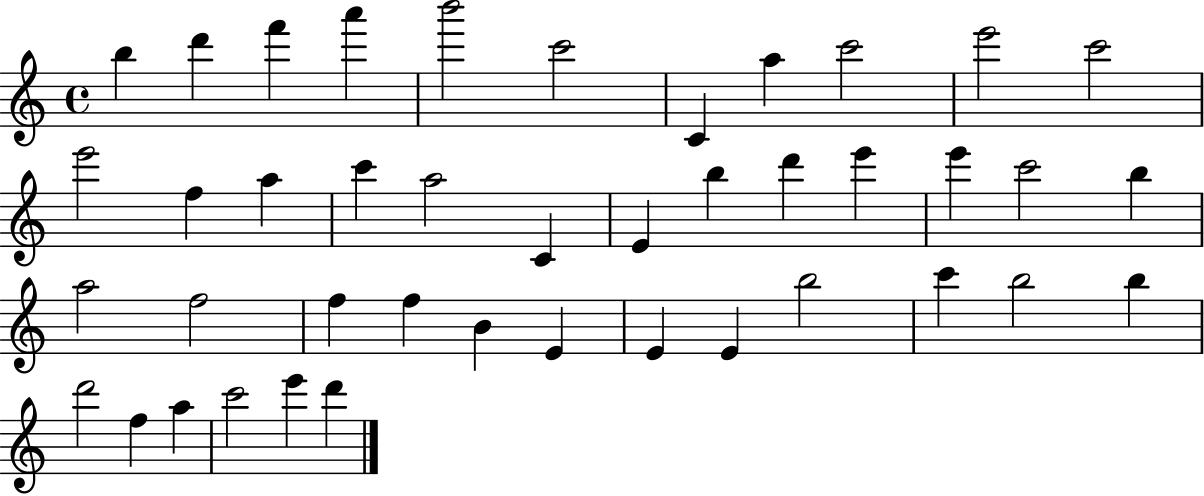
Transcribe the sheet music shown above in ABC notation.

X:1
T:
M:C
L:1/8
K:C
b2 d'2 f'2 a'2 | b'4 c'4 | C2 a2 c'4 | e'4 c'4 |
e'4 f2 a2 | c'2 a4 C2 | E2 b2 d'2 e'2 | e'2 c'4 b2 |
a4 f4 | f2 f2 B2 E2 | E2 E2 b4 | c'2 b4 b2 |
d'4 f2 a2 | c'4 e'2 d'2 |]